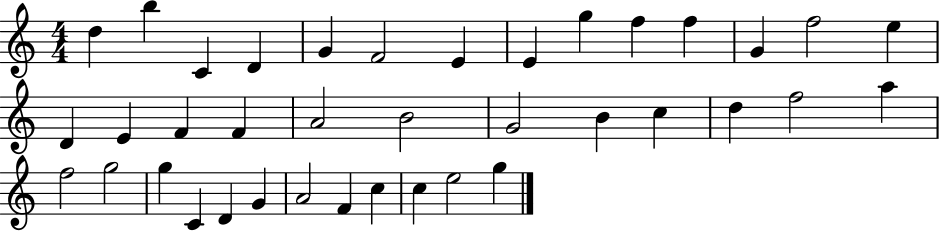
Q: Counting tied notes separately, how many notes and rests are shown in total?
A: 38